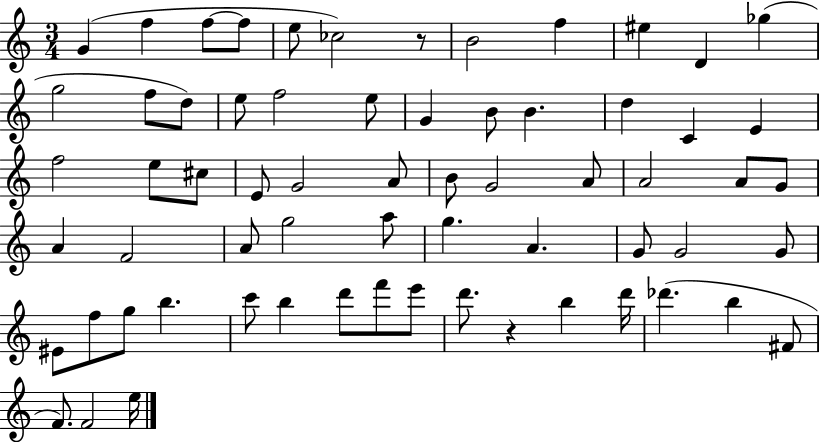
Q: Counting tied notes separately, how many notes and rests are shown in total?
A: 65